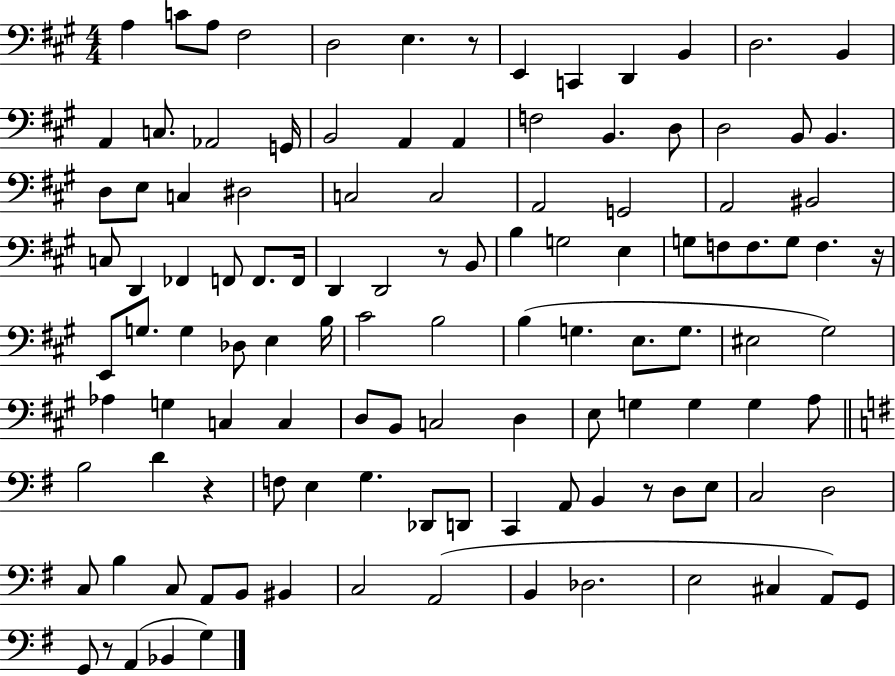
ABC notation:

X:1
T:
M:4/4
L:1/8
K:A clef=bass
A,2 =C A, F,4 | D,4 E,3 z | E,,2 =C,,2 D,,2 B,,2 | D,6 B,,2 |
A,,2 =C,3/2 _A,,4 =G,,/2 | B,,4 A,,2 A,,2 | =F,4 B,,3 D, | D,4 B,, B,,3 |
D, E, =C,2 ^D,4 | =C,4 =C,4 | A,,4 =G,,4 | A,,4 ^B,,4 |
=C, D,,2 _F,,2 =F,, =F,,3/2 =F,,/2 | D,,2 D,,4 z B,, | B,2 =G,4 E,2 | =G, =F, =F,3/2 =G, =F,3 z/2 |
E,, =G,3/2 =G,2 _D, E,2 B,/2 | C4 B,4 | (B,2 =G,3 E,3/2 =G,3/2 | ^E,4 G,4) |
_A,2 =G,2 =C,2 =C,2 | D, B,, =C,4 D,2 | E, =G,2 =G,2 =G,2 A, ||
K:G clef=bass
B,4 D2 z2 | =F, E,2 G,3 _D,, =D,, | C,,2 A,, B,,2 z D, E, | C,4 D,4 |
C, B,2 C, A,, B,, ^B,,2 | C,4 (A,,4 | B,,2 _D,6 | E,4 ^C,2 A,,) G,, |
G,, z (A,,2 _B,,2 G,2) |]